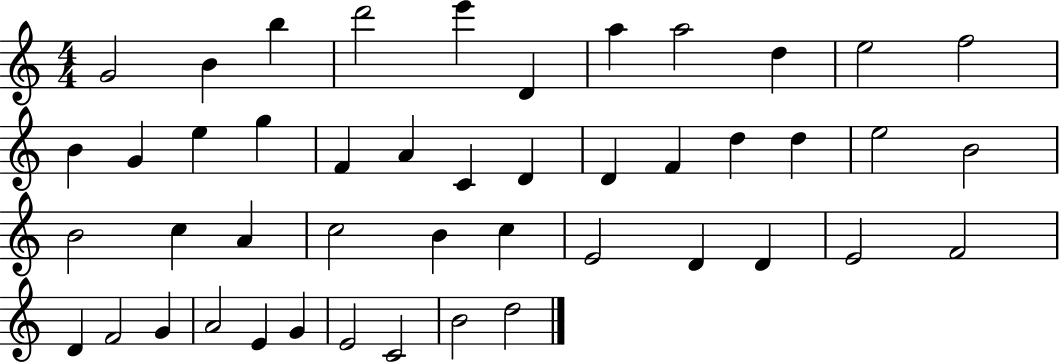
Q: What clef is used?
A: treble